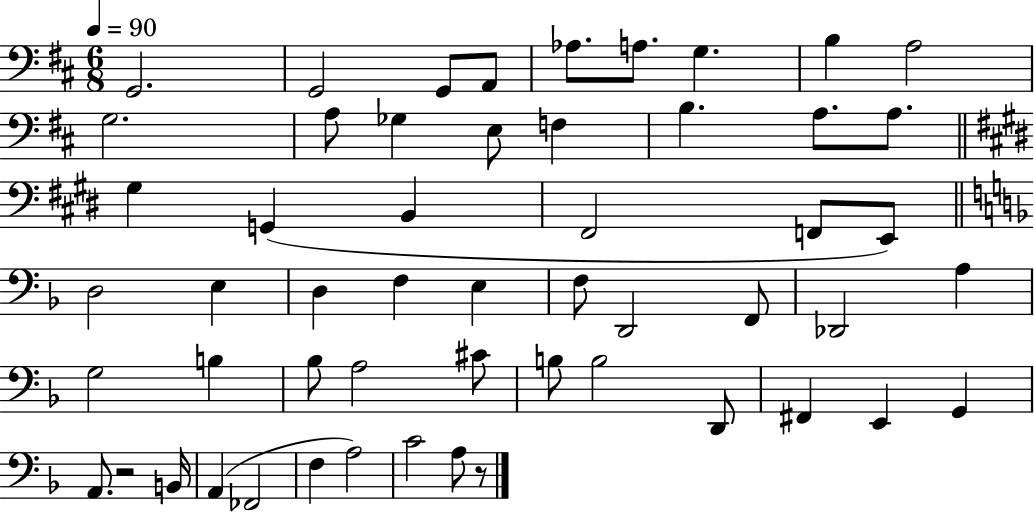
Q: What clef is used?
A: bass